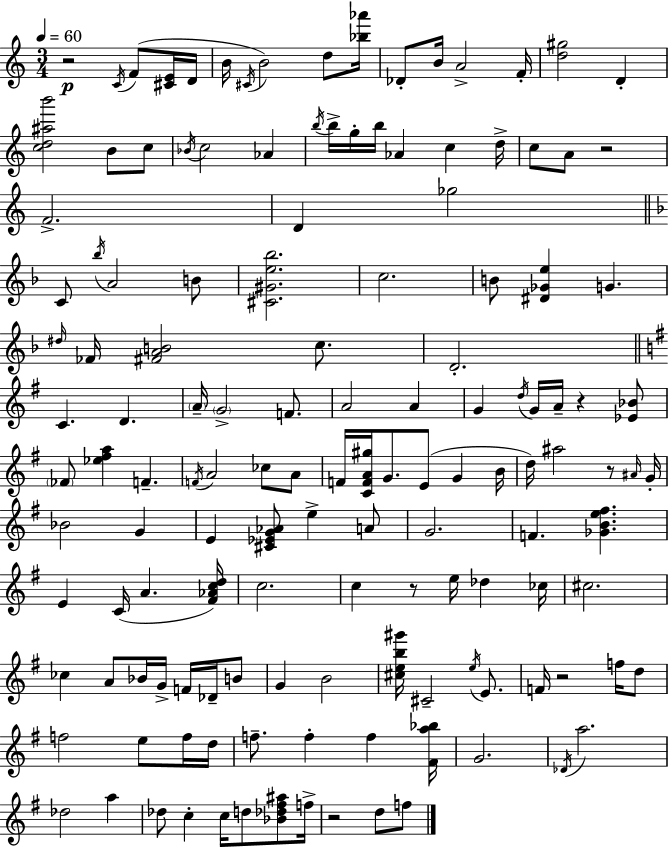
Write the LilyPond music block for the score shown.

{
  \clef treble
  \numericTimeSignature
  \time 3/4
  \key a \minor
  \tempo 4 = 60
  r2\p \acciaccatura { c'16 } f'8( <cis' e'>16 d'16 | b'16 \acciaccatura { cis'16 } b'2) d''8 <bes'' aes'''>16 | des'8-. b'16 a'2-> f'16-. | <d'' gis''>2 d'4-. | \break <c'' d'' ais'' b'''>2 b'8 c''8 | \acciaccatura { bes'16 } c''2 aes'4 | \acciaccatura { b''16 } b''16-> g''16-. b''16 aes'4 c''4 d''16-> | c''8 a'8 r2 | \break f'2.-> | d'4 ges''2 | \bar "||" \break \key d \minor c'8 \acciaccatura { bes''16 } a'2 b'8 | <cis' gis' e'' bes''>2. | c''2. | b'8 <dis' ges' e''>4 g'4. | \break \grace { dis''16 } fes'16 <fis' a' b'>2 c''8. | d'2.-. | \bar "||" \break \key g \major c'4. d'4. | \parenthesize a'16-- \parenthesize g'2-> f'8. | a'2 a'4 | g'4 \acciaccatura { d''16 } g'16 a'16-- r4 <ees' bes'>8 | \break \parenthesize fes'8 <ees'' fis'' a''>4 f'4.-- | \acciaccatura { f'16 } a'2 ces''8 a'8 | f'16 <c' f' a' gis''>16 g'8. e'8( g'4 b'16 | d''16) ais''2 r8 \grace { ais'16 } g'16-. | \break bes'2 g'4 | e'4 <cis' ees' g' aes'>8 e''4-> a'8 | g'2. | f'4. <ges' b' e'' fis''>4. | \break e'4 c'16( a'4. <fis' aes' c'' d''>16) | c''2. | c''4 r8 e''16 des''4 ces''16 | cis''2. | \break ces''4 a'8 bes'16 g'16-> f'16 des'16-- b'8 | g'4 b'2 | <cis'' e'' b'' gis'''>16 cis'2-- \acciaccatura { e''16 } e'8. | f'16 r2 f''16 d''8 | \break f''2 e''8 f''16 d''16 | f''8.-- f''4-. f''4 <fis' a'' bes''>16 | g'2. | \acciaccatura { des'16 } a''2. | \break des''2 a''4 | des''8 c''4-. c''16 d''8 <bes' des'' fis'' ais''>8 f''16-> | r2 d''8 f''8 | \bar "|."
}